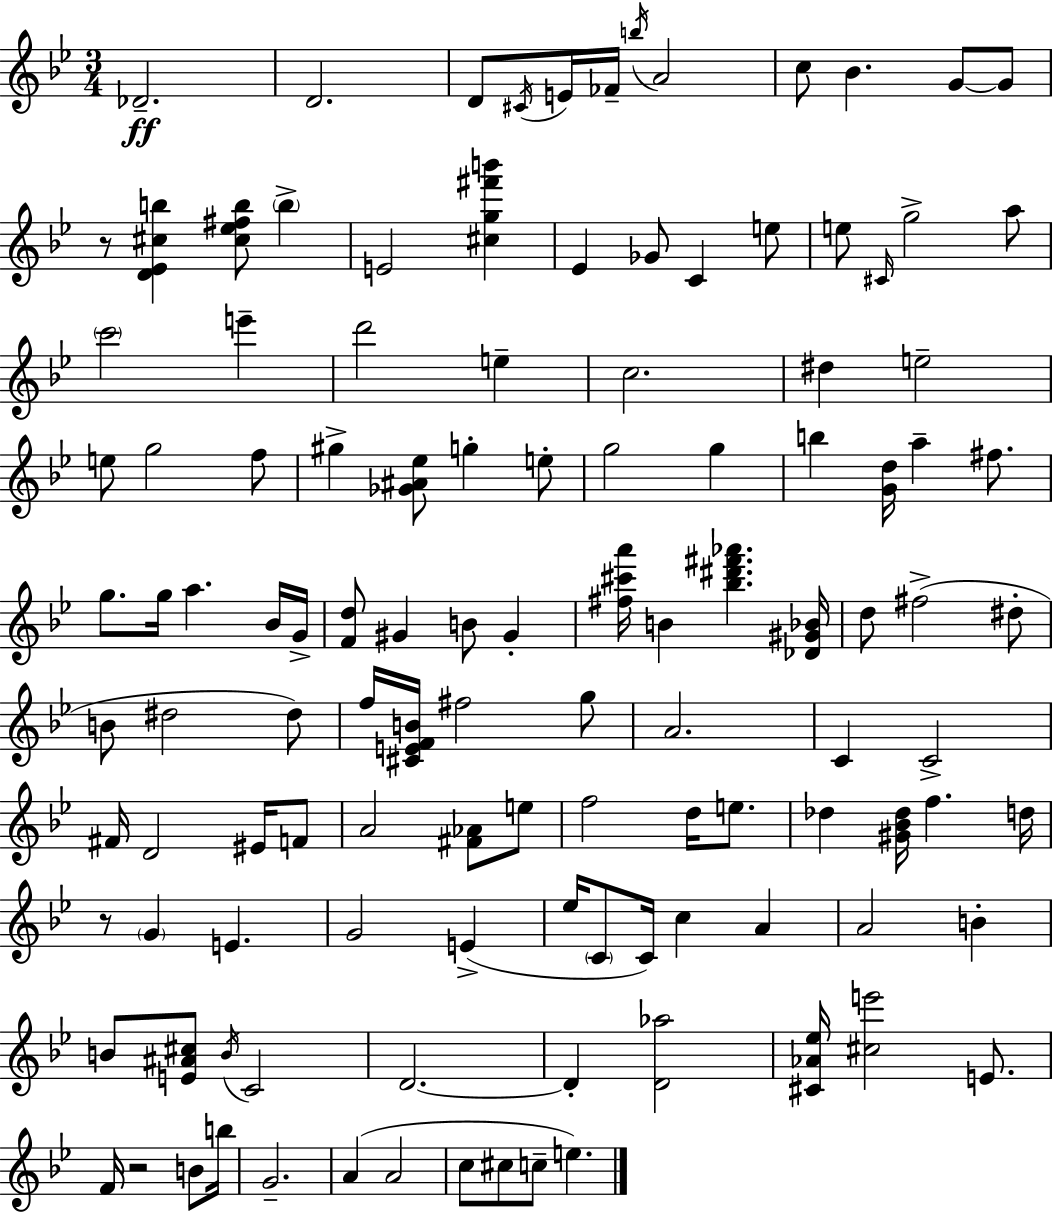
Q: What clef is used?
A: treble